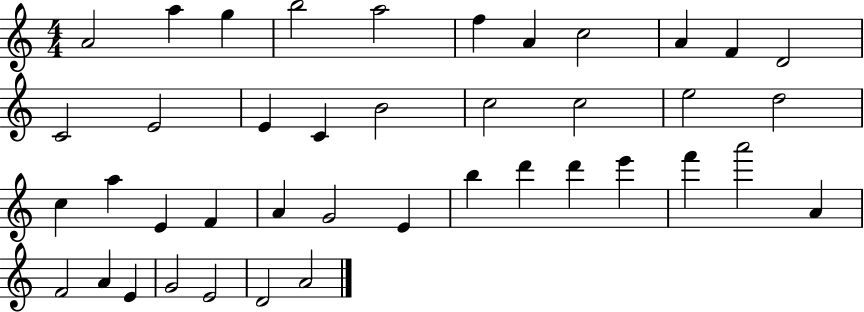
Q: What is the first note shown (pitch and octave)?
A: A4